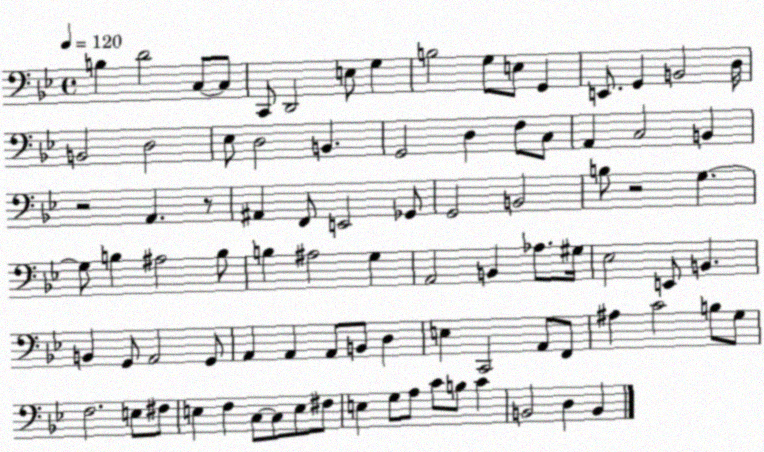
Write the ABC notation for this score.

X:1
T:
M:C
L:1/8
Q:1/4=120
K:Bb clef=bass
=B,2 D4 C,- C, | C,, D,,4 =E, G,2 | =B,4 G, =E, G,,2 | =E,,3/2 G,,2 =B,,4 D,/2 |
=B,,4 D,4 | E, D,4 =B,,3 | G,,4 D,2 F, C, | A,,2 C,4 =B,,2 |
z4 A,,3 z | ^A,,2 F,, =E,,4 _G,, | G,,4 =B,,4 | =B, z4 G,3- |
G, =B,2 ^A,4 =B, | =B,2 ^A,4 G,2 | A,,4 =B,,2 _A,3/2 ^G,/2 | E,4 =E,, =B,,3 |
=B,,2 G,, A,,4 G,, | A,,2 A,,2 A,, =B,, D,2 | =E,2 C,,4 A,, F,, | ^A,2 C4 =B, G, |
F,6 =E, ^F, | =E,2 F,2 C,- C, =E, ^F, | =E,2 G, A, C =B, C2 | =B,,4 D,2 =B,,2 |]